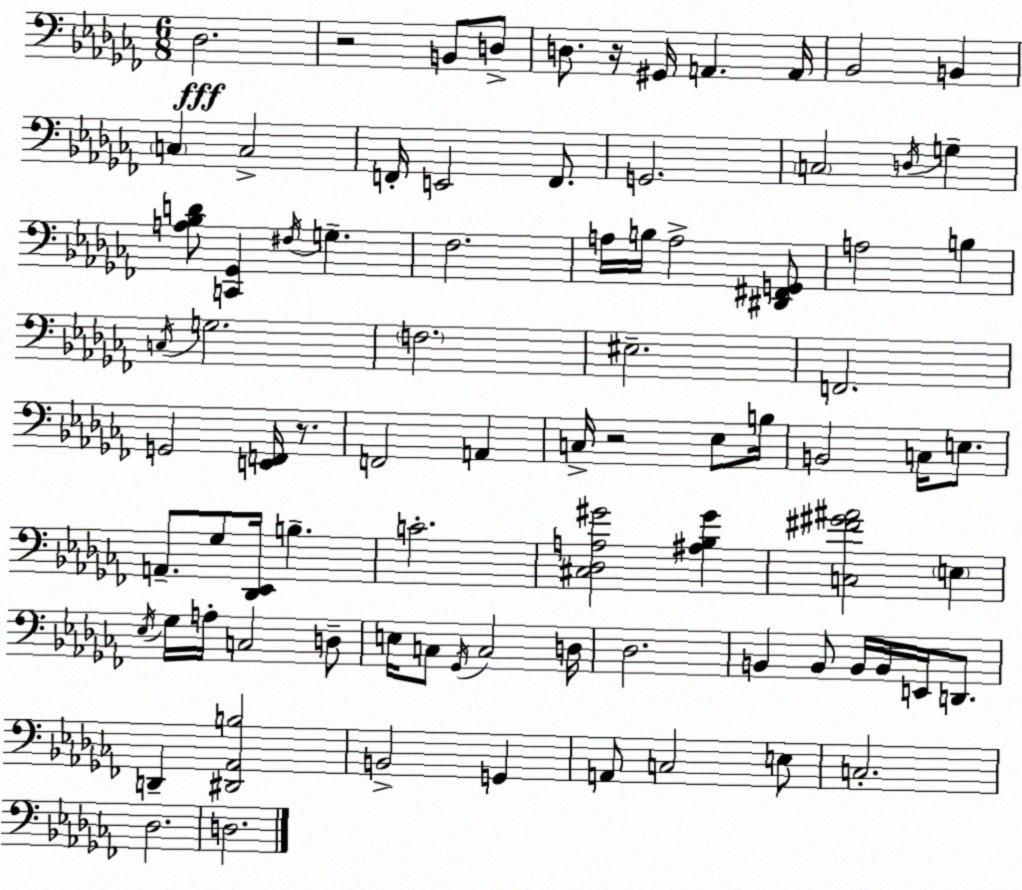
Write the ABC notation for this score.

X:1
T:
M:6/8
L:1/8
K:Abm clef=bass
!fff!D,6 | z4 =B,, !accent!=D, | =D,3/2 z/2 ^G,,/2 =A,,3 =A,,/2 | B,,4 =B,,2 |
=C,2 !accent!=C,4 | .=F,,/2 =E,,4 =F,,3/2 | =G,,6 | =C,4 {/=D,/2} !tenuto!=G,2 |
[=A,B,=D] [=C,,G,,]2 {/^F,/2} !tenuto!=G,3 | F,6 | =A,/2 =B,/2 !accent!=A,4 [^D,,^F,,=G,,] | =A,4 =B,2 |
{/=C,/2} =G,6 | =F,6 | !tenuto!^E,6 | =F,,6 |
=G,,4 [=E,,=F,,]/2 z3/2 | =F,,4 =A,,2 | !accent!=C,/2 z4 E, =B,/2 | =B,,4 =C,/2 =E,3/2 |
!tenuto!=A,,3/2 G, [D,,E,,]/2 !tenuto!=B,3 | .=C6 | [^C,D,=A,^G]4 [^A,B,^G]2 | [=C,^F^G^A]4 =E,2 |
{/E,/2} G,/2 .=A,/2 =C,4 !tenuto!=D, | =E,/2 =C, {/G,,/2} =C,4 =D,/2 | D,6 | =B,,2 =B,, =B,,/2 =B,,/2 =E,,/2 =D,,3/2 |
!tenuto!=D,,2 [^D,,A,,=B,]4 | !accent!=B,,4 =G,,2 | =A,, =C,4 =E, | .=C,6 |
D,6 | =D,6 |]